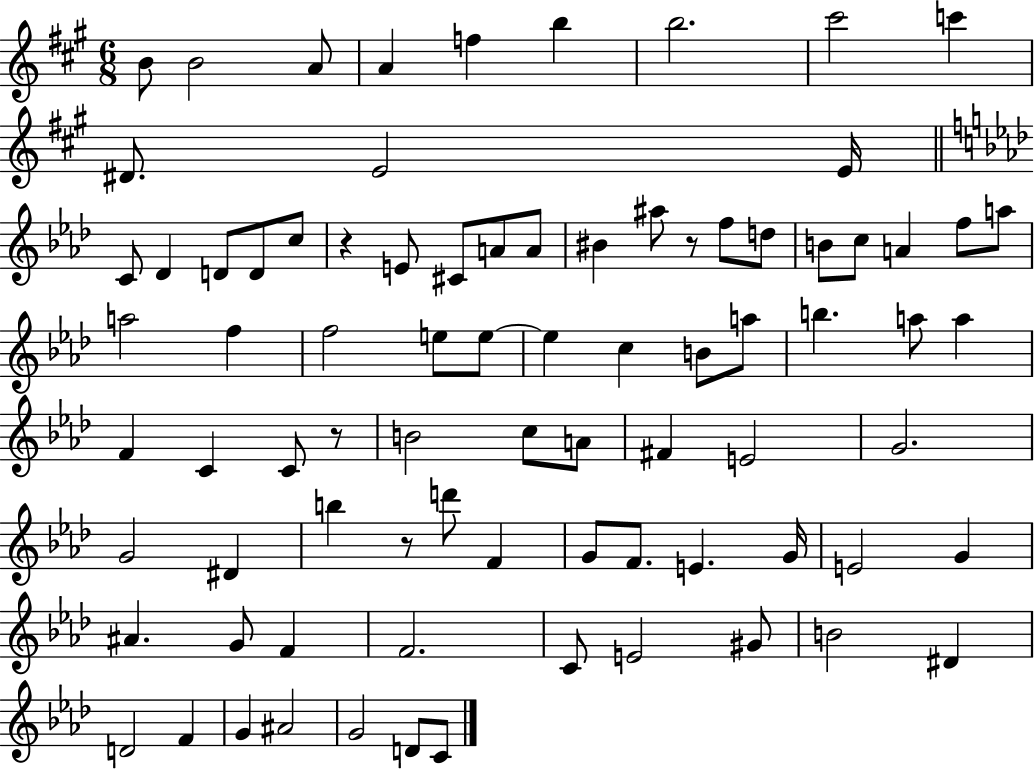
B4/e B4/h A4/e A4/q F5/q B5/q B5/h. C#6/h C6/q D#4/e. E4/h E4/s C4/e Db4/q D4/e D4/e C5/e R/q E4/e C#4/e A4/e A4/e B#4/q A#5/e R/e F5/e D5/e B4/e C5/e A4/q F5/e A5/e A5/h F5/q F5/h E5/e E5/e E5/q C5/q B4/e A5/e B5/q. A5/e A5/q F4/q C4/q C4/e R/e B4/h C5/e A4/e F#4/q E4/h G4/h. G4/h D#4/q B5/q R/e D6/e F4/q G4/e F4/e. E4/q. G4/s E4/h G4/q A#4/q. G4/e F4/q F4/h. C4/e E4/h G#4/e B4/h D#4/q D4/h F4/q G4/q A#4/h G4/h D4/e C4/e